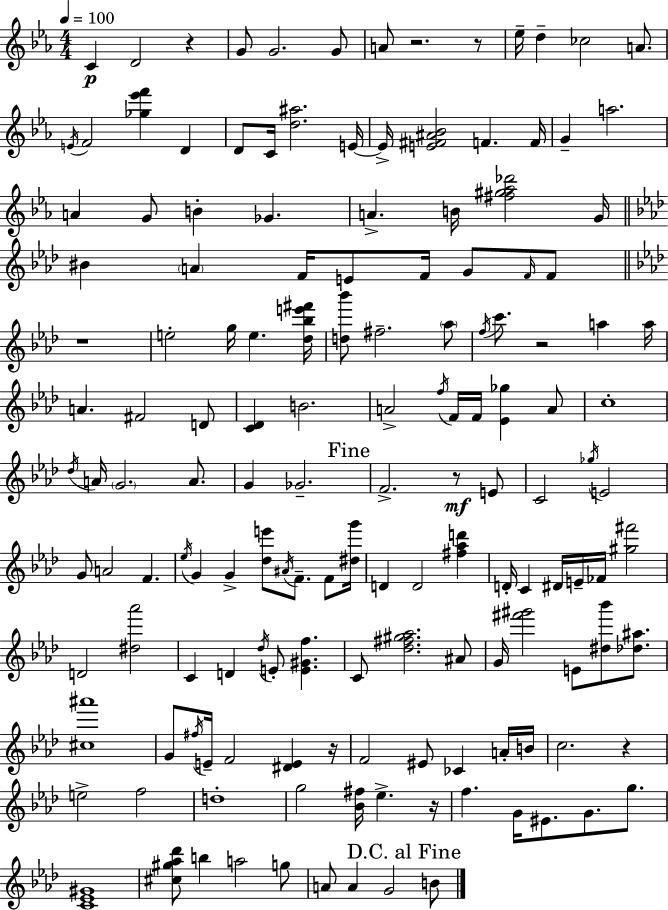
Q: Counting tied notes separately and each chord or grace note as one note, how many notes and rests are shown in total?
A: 150